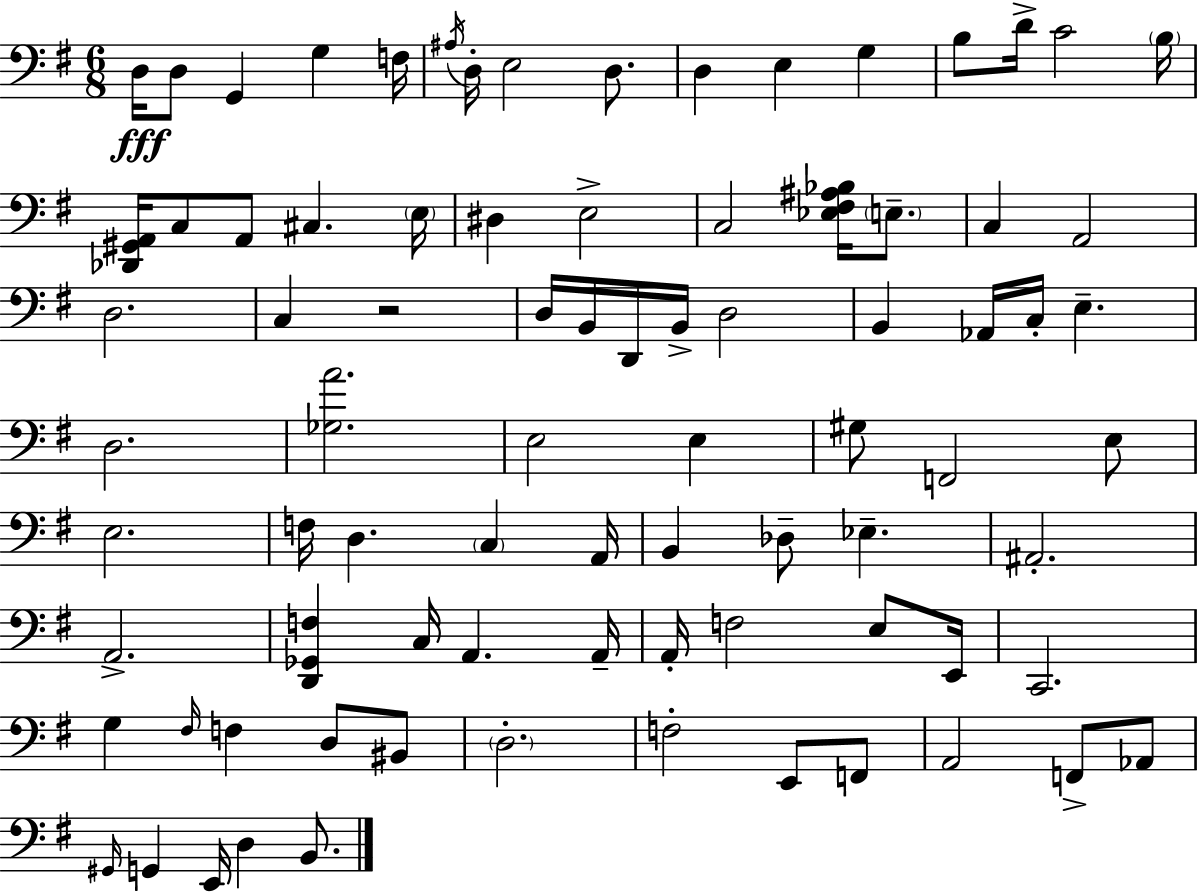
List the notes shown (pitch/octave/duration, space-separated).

D3/s D3/e G2/q G3/q F3/s {A#3/s} D3/s E3/h D3/e. D3/q E3/q G3/q B3/e D4/s C4/h B3/s [Db2,G#2,A2]/s C3/e A2/e C#3/q. E3/s D#3/q E3/h C3/h [Eb3,F#3,A#3,Bb3]/s E3/e. C3/q A2/h D3/h. C3/q R/h D3/s B2/s D2/s B2/s D3/h B2/q Ab2/s C3/s E3/q. D3/h. [Gb3,A4]/h. E3/h E3/q G#3/e F2/h E3/e E3/h. F3/s D3/q. C3/q A2/s B2/q Db3/e Eb3/q. A#2/h. A2/h. [D2,Gb2,F3]/q C3/s A2/q. A2/s A2/s F3/h E3/e E2/s C2/h. G3/q {F#3/s} F3/q D3/e B#2/e D3/h. F3/h E2/e F2/e A2/h F2/e Ab2/e {G#2/s} G2/q E2/s D3/q B2/e.